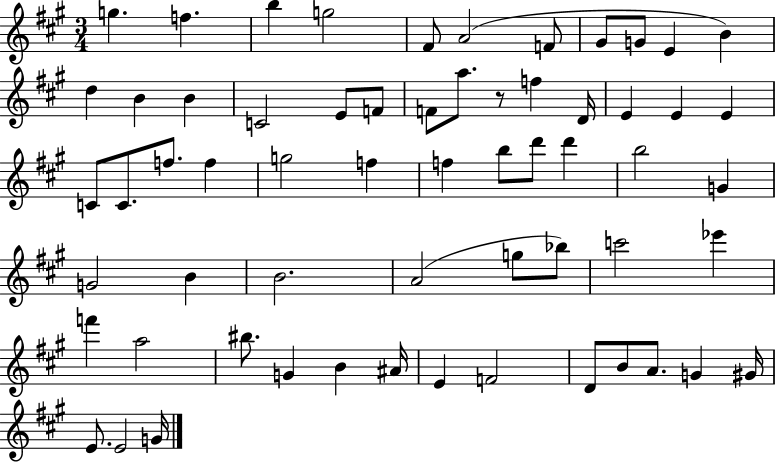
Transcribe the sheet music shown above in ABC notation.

X:1
T:
M:3/4
L:1/8
K:A
=g3 =f3 | b2 =g4 | F (A4 =F | G =G E2 B2) |
d2 B2 B2 | =C4 E =F | =F a3/2 z =f2 D/2 | E2 E2 E2 |
=C =C3/2 =f3/2 =f2 | =g4 =f2 | =f2 b d' d'2 | b4 =G2 |
=G4 B2 | B6 | (A4 =g _b) | =c'4 _e'2 |
=f'2 a4 | ^b3/2 =G2 =B2 ^A/2 | E2 =F4 | D B A3/2 =G2 ^G/2 |
E3/2 E4 =G/2 |]